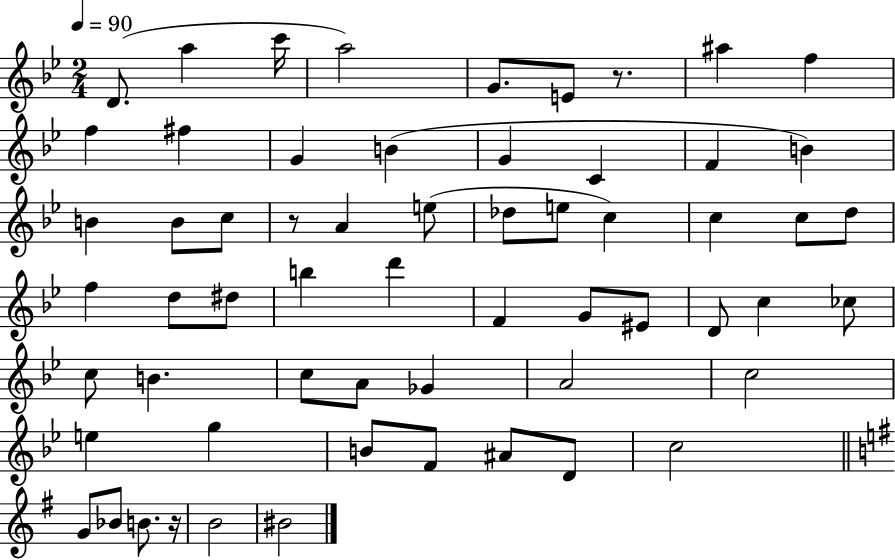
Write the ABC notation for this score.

X:1
T:
M:2/4
L:1/8
Q:1/4=90
K:Bb
(D3/2 a2 c'/2 | a4) | G3/2 =E z3/2 | ^a2 f2 |
f2 ^f2 | G2 (=B2 | G2 C2 | F2 =B2) |
=B2 =B c | z A2 (=e | _d =e c2) | c2 c d |
f2 d ^d | =b2 d'2 | F2 G ^E | D c2 _c |
c =B3 | c A _G2 | A4 | c4 |
=e2 g2 | =B F ^A D | c4 ||
K:Em
G _B =B3/2 z/2 | B4 | ^B4 |]